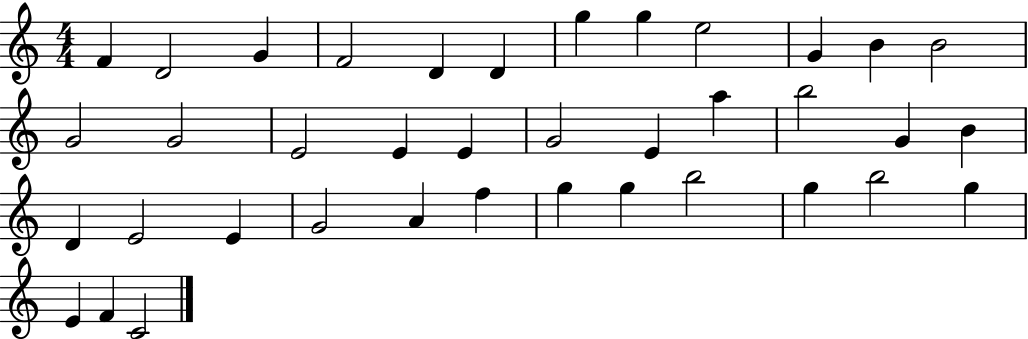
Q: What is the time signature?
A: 4/4